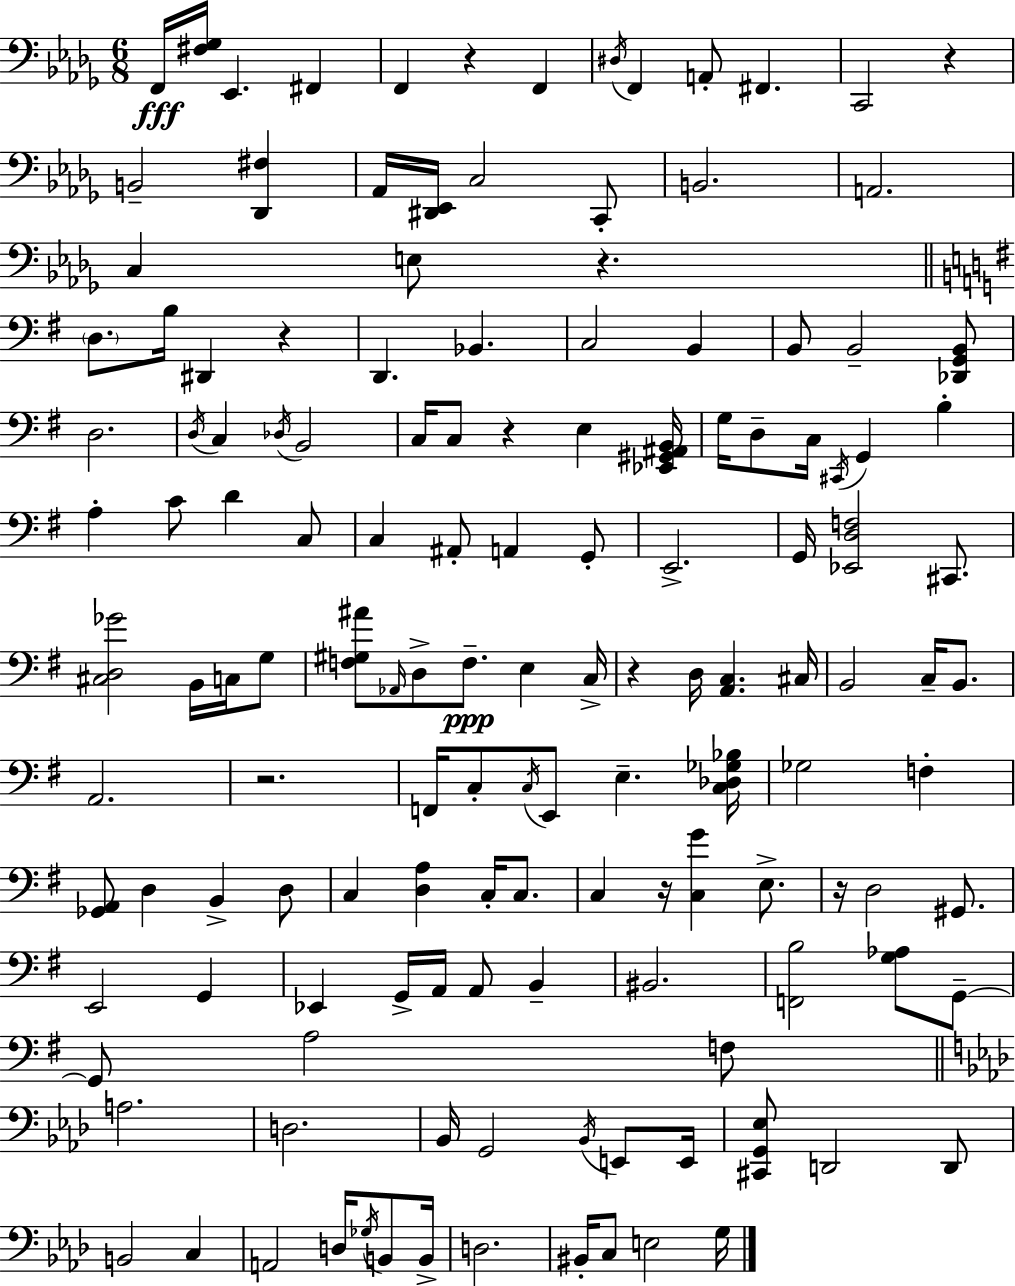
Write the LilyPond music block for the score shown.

{
  \clef bass
  \numericTimeSignature
  \time 6/8
  \key bes \minor
  f,16\fff <fis ges>16 ees,4. fis,4 | f,4 r4 f,4 | \acciaccatura { dis16 } f,4 a,8-. fis,4. | c,2 r4 | \break b,2-- <des, fis>4 | aes,16 <dis, ees,>16 c2 c,8-. | b,2. | a,2. | \break c4 e8 r4. | \bar "||" \break \key g \major \parenthesize d8. b16 dis,4 r4 | d,4. bes,4. | c2 b,4 | b,8 b,2-- <des, g, b,>8 | \break d2. | \acciaccatura { d16 } c4 \acciaccatura { des16 } b,2 | c16 c8 r4 e4 <ees, gis, ais, b,>16 | g16 d8-- c16 \acciaccatura { cis,16 } g,4 b4-. | \break a4-. c'8 d'4 c8 | c4 ais,8-. a,4 g,8-. | e,2.-> | g,16 <ees, d f>2 cis,8. | \break <cis d ges'>2 b,16 c16 g8 | <f gis ais'>8 \grace { aes,16 } d8-> f8.--\ppp e4 c16-> | r4 d16 <a, c>4. cis16 | b,2 c16-- b,8. | \break a,2. | r2. | f,16 c8-. \acciaccatura { c16 } e,8 e4.-- <c des ges bes>16 | ges2 f4-. | \break <ges, a,>8 d4 b,4-> d8 | c4 <d a>4 c16-. c8. | c4 r16 <c g'>4 e8.-> | r16 d2 gis,8. | \break e,2 g,4 | ees,4 g,16-> a,16 a,8 b,4-- | bis,2. | <f, b>2 <g aes>8 g,8--~ | \break g,8 a2 f8 | \bar "||" \break \key aes \major a2. | d2. | bes,16 g,2 \acciaccatura { bes,16 } e,8 e,16 | <cis, g, ees>8 d,2 d,8 | \break b,2 c4 | a,2 d16 \acciaccatura { ges16 } b,8 b,16-> | d2. | bis,16-. c8 e2 g16 | \break \bar "|."
}